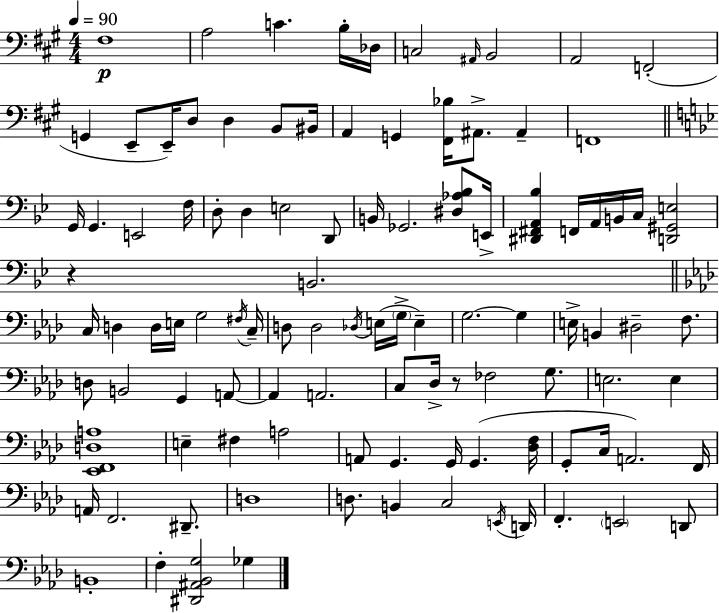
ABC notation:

X:1
T:
M:4/4
L:1/8
Q:1/4=90
K:A clef=bass
!p!F,8 | A,4 =C3 .B,/2 _D,/2 | =C,4 {^A,,/2} B,,4 | A,,4 (.=F,,4 |
=G,,2 !tenuto!E,, !tenuto!E,,/2) D, D,2 B,, ^B,,/2 | A,,2 =G,,2 [F,,_B,]/2 !accent!^A,,3/2 !tenuto!^A,,2 | =F,,8 ||
K:Bb clef=bass
G,,/2 G,,3 =E,,4 F,/2 | .D, D,2 =E,4 D,, | =B,,/2 _G,,6 [^D,_A,_B,] !accent!=E,,/2 | [^D,,^F,,A,,B,]2 =F,,/2 A,,/2 =B,,/2 C,/2 [=D,,^G,,=E,]4 |
z2 =B,,6 ||
K:Fm clef=bass
C,/2 =D,2 =D,/2 =E,/2 G,4 {/^F,/2} !tenuto!C,/2 | =D, =D,4 {/_D,/2} (=E,/2 !accent!G,/2 !tenuto!=E,2) | G,6- G,2 | !accent!=E,/2 =B,,2 !tenuto!^D,4 F,3/2 |
=D, =B,,4 G,,2 =A,,- | =A,,2 =A,,6 | C, !accent!D,/2 z _F,4 G,3/2 | =E,6 =E,2 |
[E,,F,,=D,=A,]8 | !tenuto!=E,2 ^F,2 =A,4 | =A,, G,,3 G,,/2 (G,,3 [D,F,]/2 | .G,, C,/2 =A,,6) F,,/2 |
=A,,/2 F,,6 !tenuto!^D,,3/2 | =D,8 | =D,3/2 =B,,2 C,4 {/=E,,/2} =D,,/2 | .F,,3 =E,,4 =D,, |
.=B,,8 | .F,2 [^D,,^A,,B,,G,]4 _G,2 |]